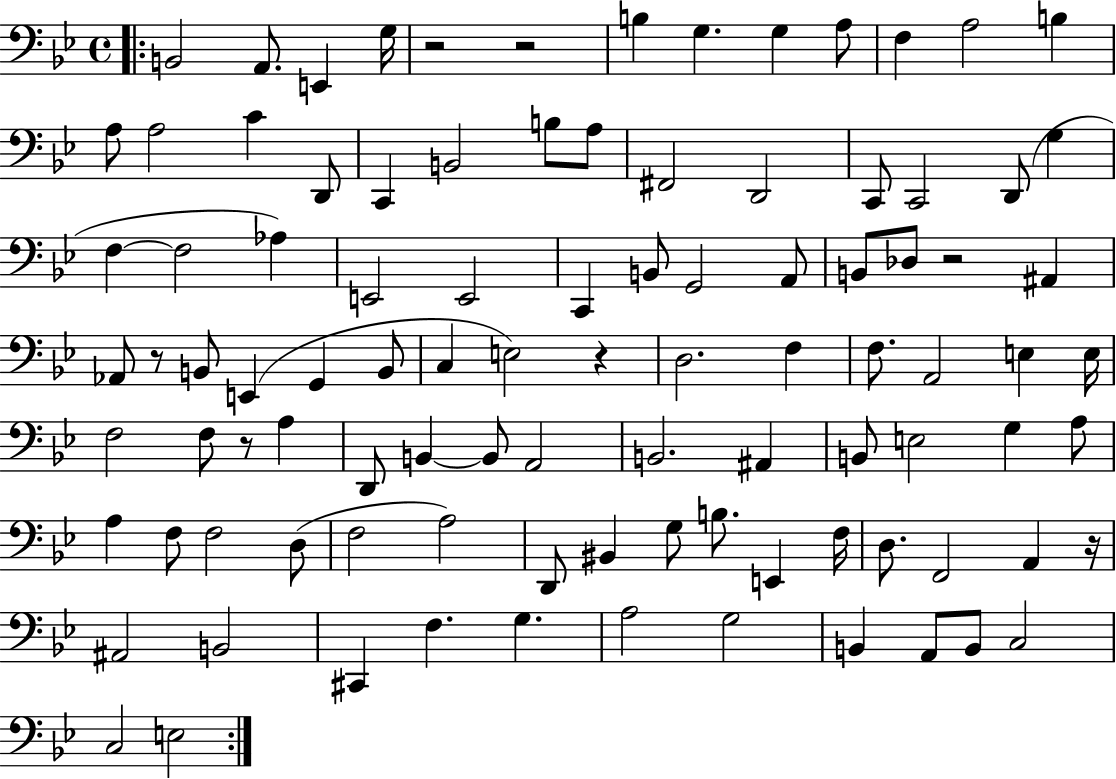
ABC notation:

X:1
T:
M:C
L:1/8
K:Bb clef=bass
|: =B,,4 A,,3/2 =E,,2 G,/2 | z4 z4 | =B,2 G,3 G,2 A, | F,2 A,4 =B,2 |
A, A,4 C2 D,, | C,,2 =B,,4 =B, A, | ^F,,4 D,,4 | C,, C,,4 (D,, G,2 |
F,2- F,4 _A,2) | =E,,4 =E,,4 | C,,2 =B,, G,,4 A,, | =B,, _D, z4 ^A,,2 |
_A,, z =B,, (=E,,2 G,,2 =B,, | C,2 =E,4) z2 | D,6 F,2 | F,3/2 A,,4 =E,2 =E,/2 |
F,4 F, z A,2 | D,, =B,,2- =B,, A,,4 | =B,,6 ^A,,2 | =B,, =E,4 G,2 A, |
A,2 F, F,4 (D, | F,4 A,4) | D,, ^B,,2 G, =B,3/2 =E,,2 F,/2 | D,3/2 F,,4 A,,2 z/2 |
^A,,4 =B,,4 | ^C,,2 F,3 G,3 | A,4 G,4 | =B,,2 A,, =B,, C,4 |
C,4 =E,4 :|